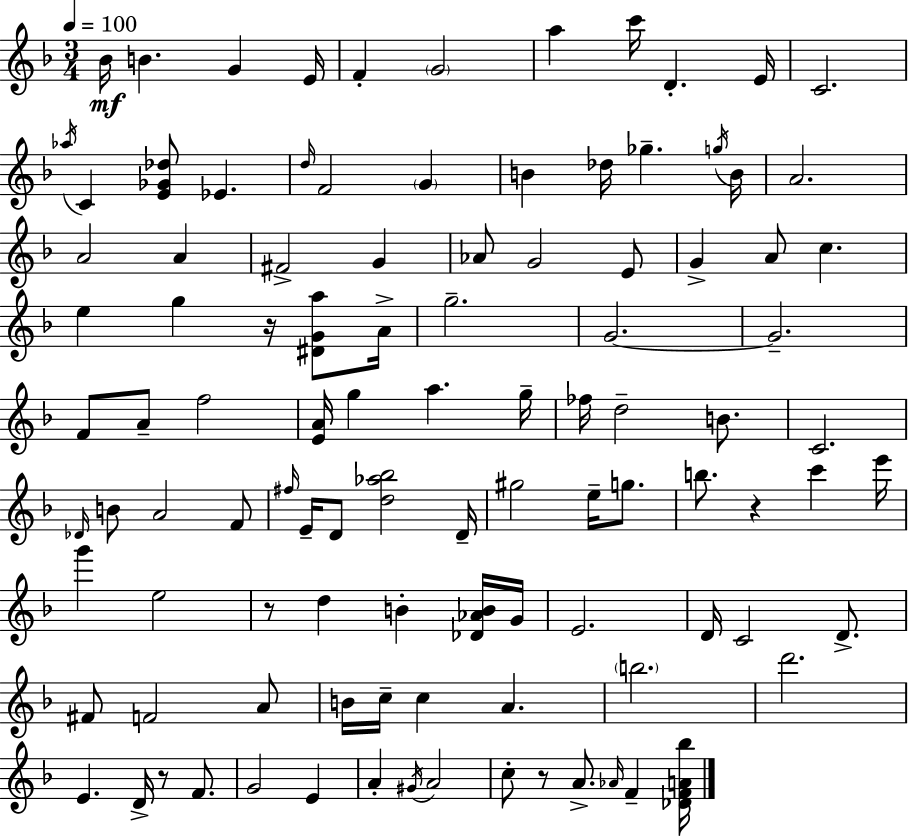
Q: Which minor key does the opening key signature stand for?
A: D minor